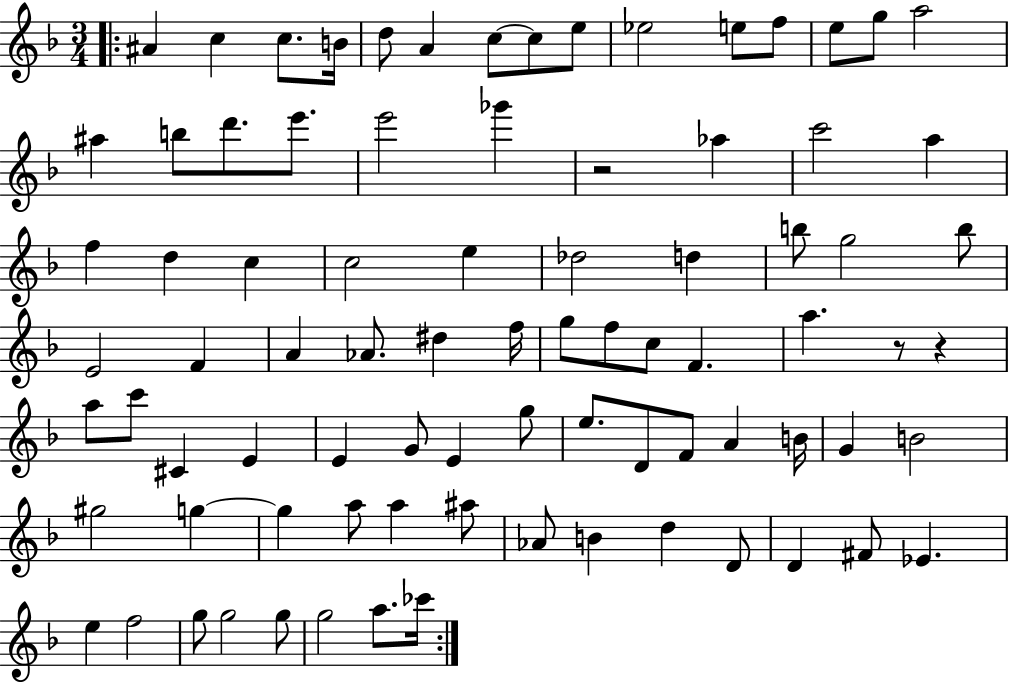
X:1
T:
M:3/4
L:1/8
K:F
|: ^A2 c2 c3/2 =B/2 | d A2 c- c e | _e4 =e f | e g a4 |
^a2 =b d'3/2 e'3/2 | e'4 _g'2 | z4 _a2 | c'4 a2 |
f2 d2 c2 | c4 e2 | _d4 =d2 | =b g4 =b |
E4 F2 | A2 _A3/2 ^d2 f/2 | g f c F3 | a3 z z2 |
a c' ^C2 E2 | E2 G E2 g | e3/2 D F A2 =B/2 | G2 =B4 |
^g4 =g2- | g2 a a2 ^a | _A =B2 d2 D | D2 ^F _E3 |
e2 f4 | g g4 g | g4 a3/2 _c'/2 :|